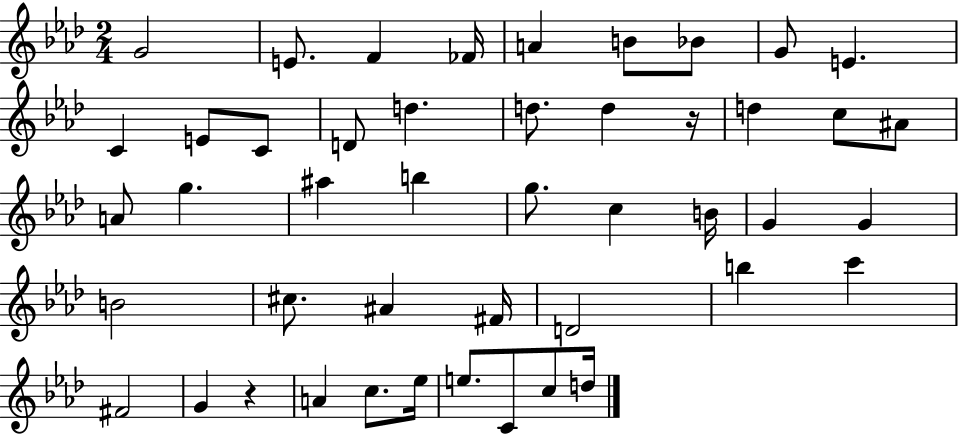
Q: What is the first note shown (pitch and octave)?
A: G4